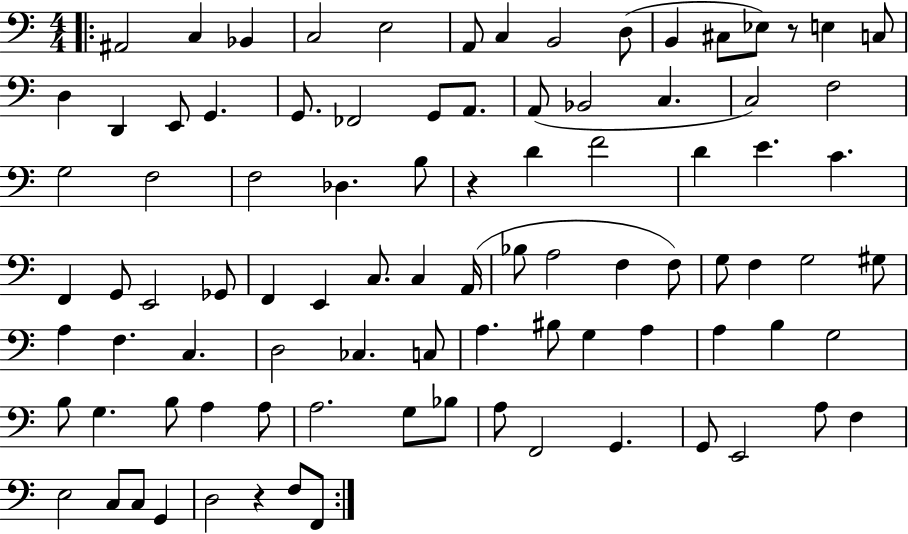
{
  \clef bass
  \numericTimeSignature
  \time 4/4
  \key c \major
  \repeat volta 2 { \bar ".|:" ais,2 c4 bes,4 | c2 e2 | a,8 c4 b,2 d8( | b,4 cis8 ees8) r8 e4 c8 | \break d4 d,4 e,8 g,4. | g,8. fes,2 g,8 a,8. | a,8( bes,2 c4. | c2) f2 | \break g2 f2 | f2 des4. b8 | r4 d'4 f'2 | d'4 e'4. c'4. | \break f,4 g,8 e,2 ges,8 | f,4 e,4 c8. c4 a,16( | bes8 a2 f4 f8) | g8 f4 g2 gis8 | \break a4 f4. c4. | d2 ces4. c8 | a4. bis8 g4 a4 | a4 b4 g2 | \break b8 g4. b8 a4 a8 | a2. g8 bes8 | a8 f,2 g,4. | g,8 e,2 a8 f4 | \break e2 c8 c8 g,4 | d2 r4 f8 f,8 | }
}